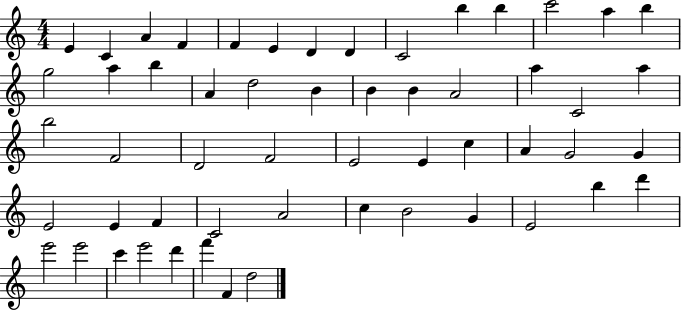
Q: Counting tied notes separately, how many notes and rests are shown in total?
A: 55